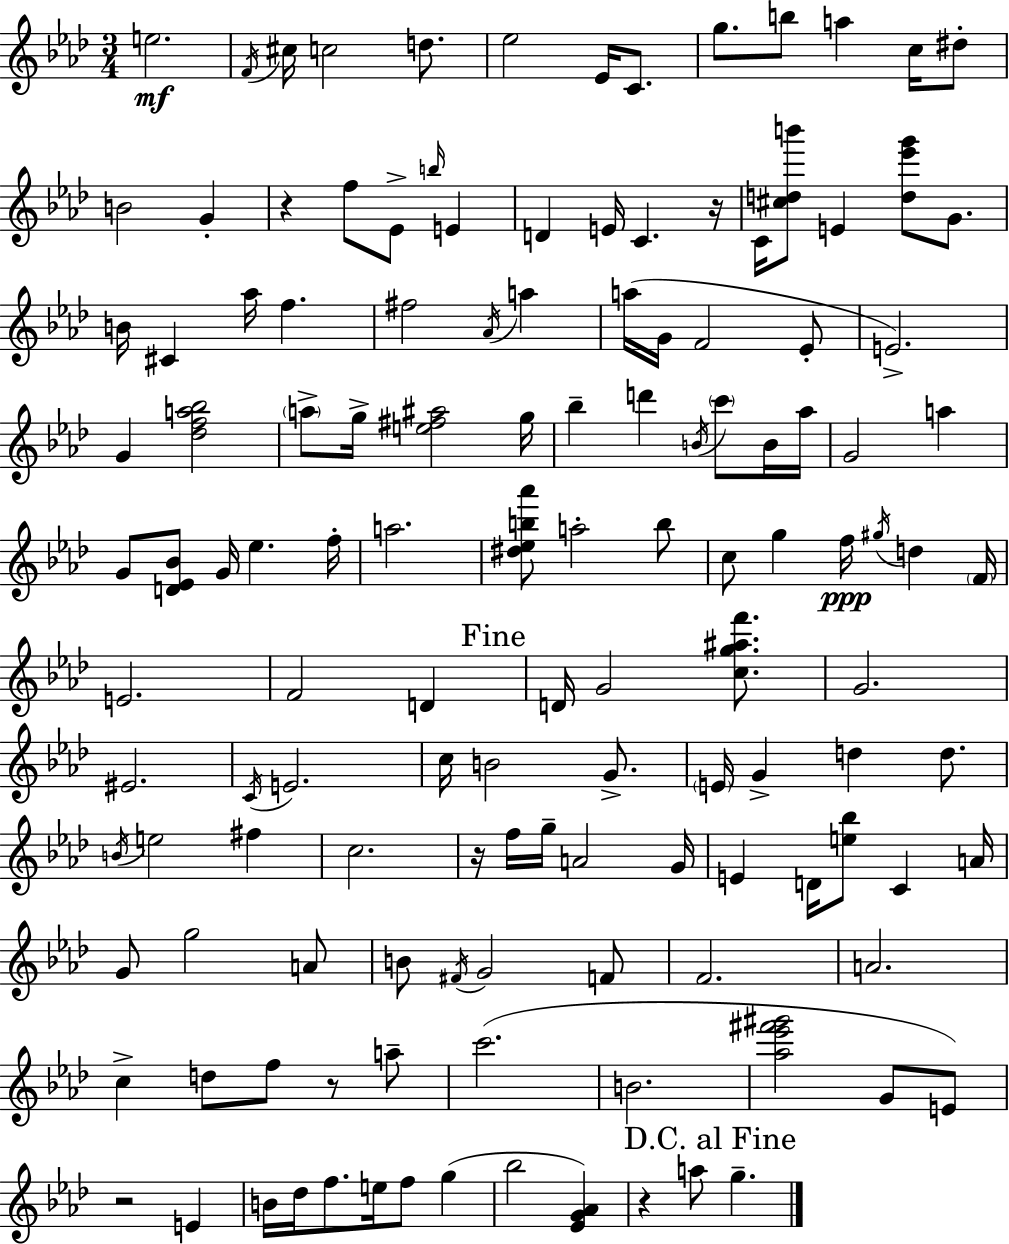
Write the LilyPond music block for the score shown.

{
  \clef treble
  \numericTimeSignature
  \time 3/4
  \key aes \major
  e''2.\mf | \acciaccatura { f'16 } cis''16 c''2 d''8. | ees''2 ees'16 c'8. | g''8. b''8 a''4 c''16 dis''8-. | \break b'2 g'4-. | r4 f''8 ees'8-> \grace { b''16 } e'4 | d'4 e'16 c'4. r16 | c'16 <cis'' d'' b'''>8 e'4 <d'' ees''' g'''>8 g'8. | \break b'16 cis'4 aes''16 f''4. | fis''2 \acciaccatura { aes'16 } a''4 | a''16( g'16 f'2 ees'8-. | e'2.->) | \break g'4 <des'' f'' a'' bes''>2 | \parenthesize a''8-> g''16-> <e'' fis'' ais''>2 g''16 | bes''4-- d'''4 \acciaccatura { b'16 } \parenthesize c'''8 b'16 aes''16 | g'2 a''4 | \break g'8 <d' ees' bes'>8 g'16 ees''4. f''16-. | a''2. | <dis'' ees'' b'' aes'''>8 a''2-. b''8 | c''8 g''4 f''16\ppp \acciaccatura { gis''16 } d''4 \parenthesize f'16 | \break e'2. | f'2 d'4 | \once \override Score.RehearsalMark.break-visibility = #begin-of-line-invisible \once \override Score.RehearsalMark.self-alignment-X = #RIGHT \mark "Fine" d'16 g'2 <c'' g'' ais'' f'''>8. | g'2. | \break eis'2. | \acciaccatura { c'16 } e'2. | c''16 b'2 g'8.-> | \parenthesize e'16 g'4-> d''4 d''8. | \break \acciaccatura { b'16 } e''2 fis''4 | c''2. | r16 f''16 g''16-- a'2 g'16 | e'4 d'16 <e'' bes''>8 c'4 a'16 | \break g'8 g''2 a'8 | b'8 \acciaccatura { fis'16 } g'2 f'8 | f'2. | a'2. | \break c''4-> d''8 f''8 r8 a''8-- | c'''2.( | b'2. | <aes'' ees''' fis''' gis'''>2 g'8 e'8) | \break r2 e'4 | b'16 des''16 f''8. e''16 f''8 g''4( | bes''2 <ees' g' aes'>4) | r4 a''8 g''4.-- | \break \once \override Score.RehearsalMark.break-visibility = #begin-of-line-invisible \once \override Score.RehearsalMark.self-alignment-X = #RIGHT \mark "D.C. al Fine" \bar "|."
}